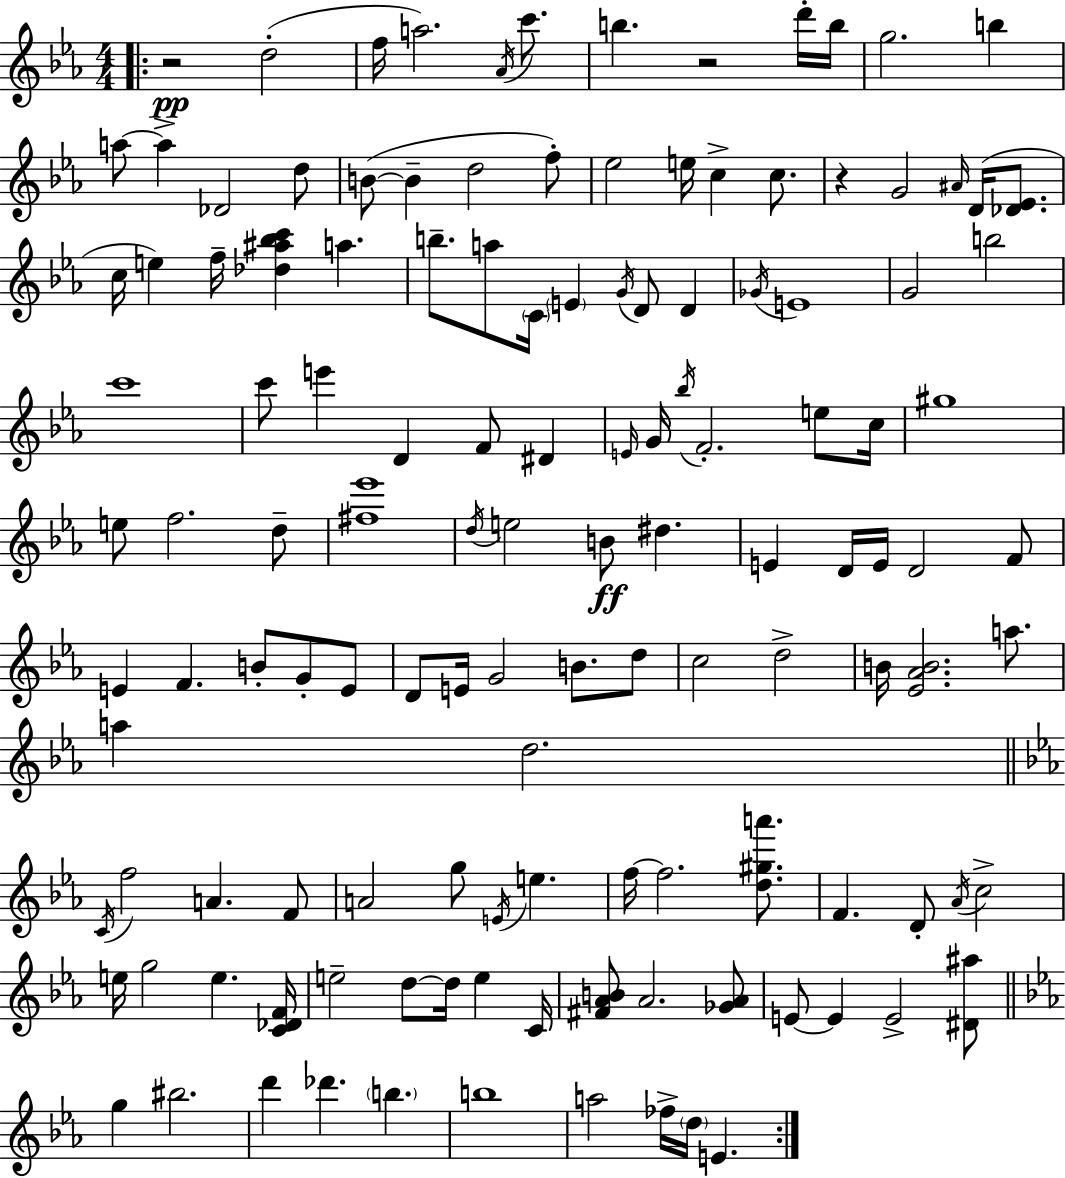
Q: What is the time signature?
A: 4/4